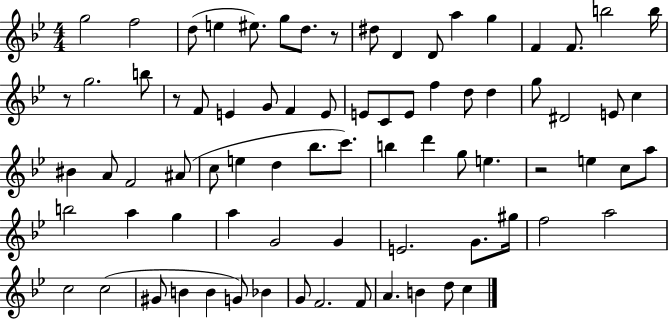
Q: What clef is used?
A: treble